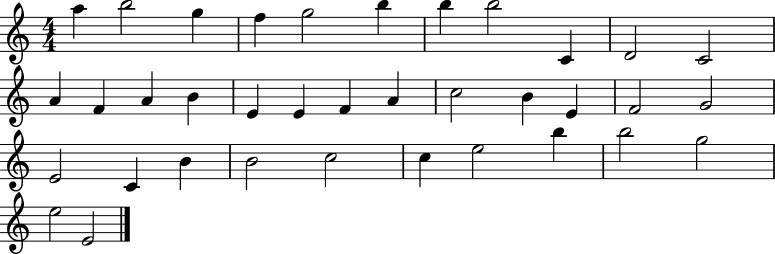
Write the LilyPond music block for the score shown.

{
  \clef treble
  \numericTimeSignature
  \time 4/4
  \key c \major
  a''4 b''2 g''4 | f''4 g''2 b''4 | b''4 b''2 c'4 | d'2 c'2 | \break a'4 f'4 a'4 b'4 | e'4 e'4 f'4 a'4 | c''2 b'4 e'4 | f'2 g'2 | \break e'2 c'4 b'4 | b'2 c''2 | c''4 e''2 b''4 | b''2 g''2 | \break e''2 e'2 | \bar "|."
}